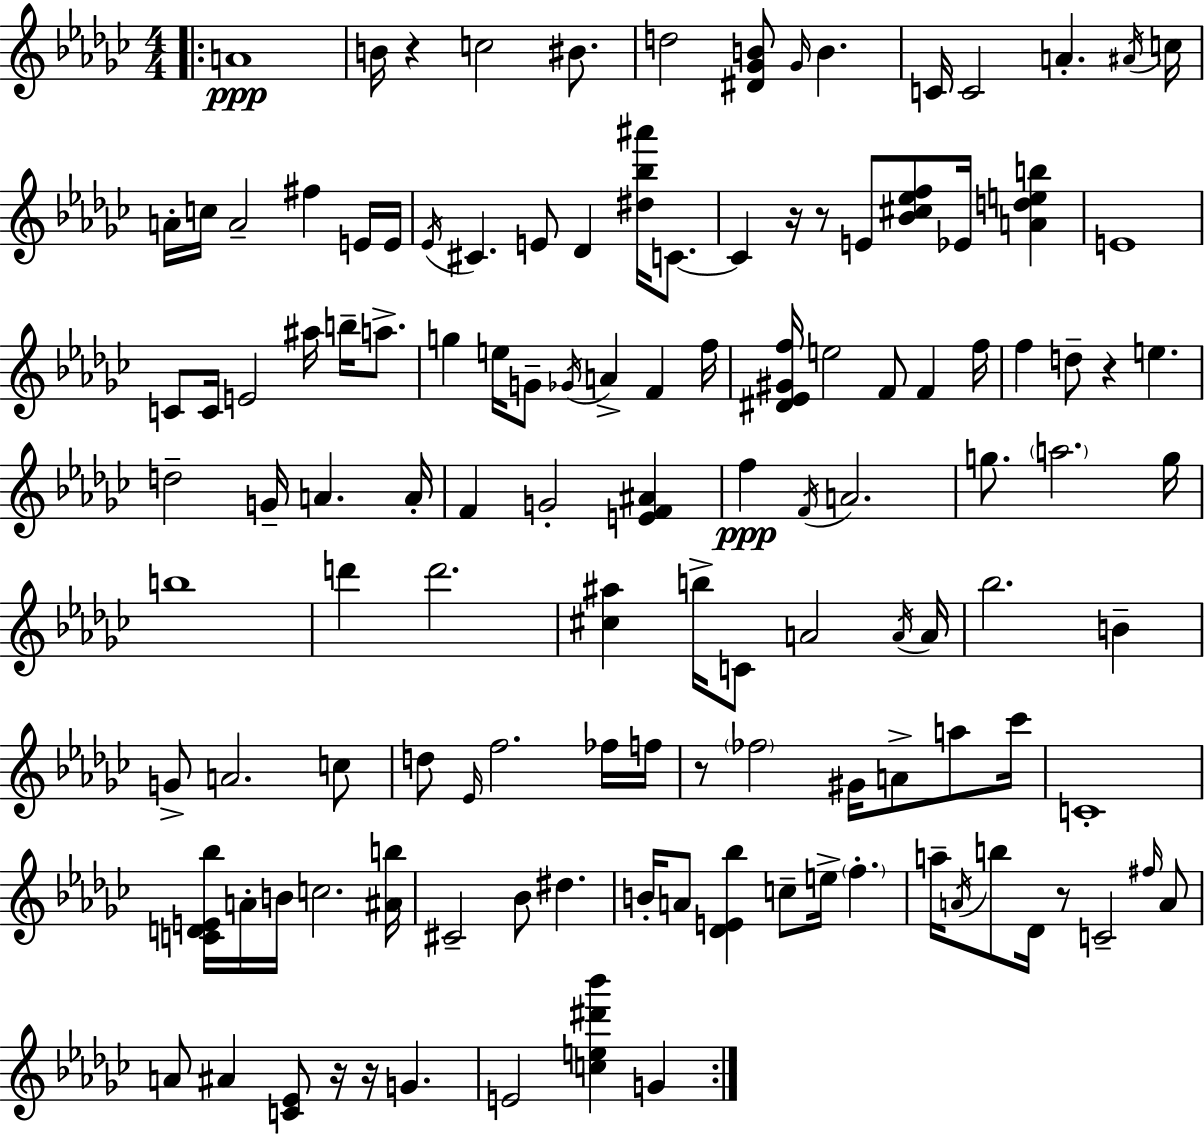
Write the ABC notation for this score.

X:1
T:
M:4/4
L:1/8
K:Ebm
|: !ppp!=A8 | =B/2 z2 =c4 ^B3/2 | =d4 [^DG=B] {G/2} =B3 | =C/2 =C4 .=A3 {/^A/2} =c/2 |
.=A/2 =c/2 !tenuto!=A4 ^f2 =E/2 =E/2 | {/E/2} ^C3 =E D2 [^db^a']/2 =C3/2- | =C2 z/2 z =E [B^c_ef] _E/2 [=A=d=e=b]2 | =E8 |
=C =C/2 =E4 ^a/2 !tenuto!=b/2 !accent!=a3/2 | =g2 =e/2 !tenuto!=G {/_G/2} !accent!=A2 F2 f/2 | [^DE^Gf]/2 =e4 F F2 f/2 | f2 !tenuto!=d z2 =e3 |
!tenuto!=d4 !tenuto!=G/2 =A3 .=A/2 | F2 .=G4 [=EF^A]2 | !ppp!f2 {/F/2} =A6 | =g3/2 =a6 =g/2 |
=b8 | =d'2 =d'6 | [^c^a]2 !accent!=b/2 =C =A4 {/=A/2} =A/2 | b6 !tenuto!=B2 |
!accent!=G =A6 =c | =d {E/2} f6 _f/2 =f/2 | z _f4 ^G/2 !accent!=A =a c'/2 | .=C8 |
[=C=D=Eb]/2 .=A/2 =B/2 =c6 [^A=b]/2 | !tenuto!^C4 B ^d3 | .=B/2 =A [D=E_b]2 !tenuto!=c !accent!=e/2 .f3 | !tenuto!=a/2 {/=A/2} =b D/2 z !tenuto!=C4 {^f/2} =A |
=A ^A2 [=CE] z/2 z/2 =G3 | =E4 [=c=e^d'b']2 =G2 :|